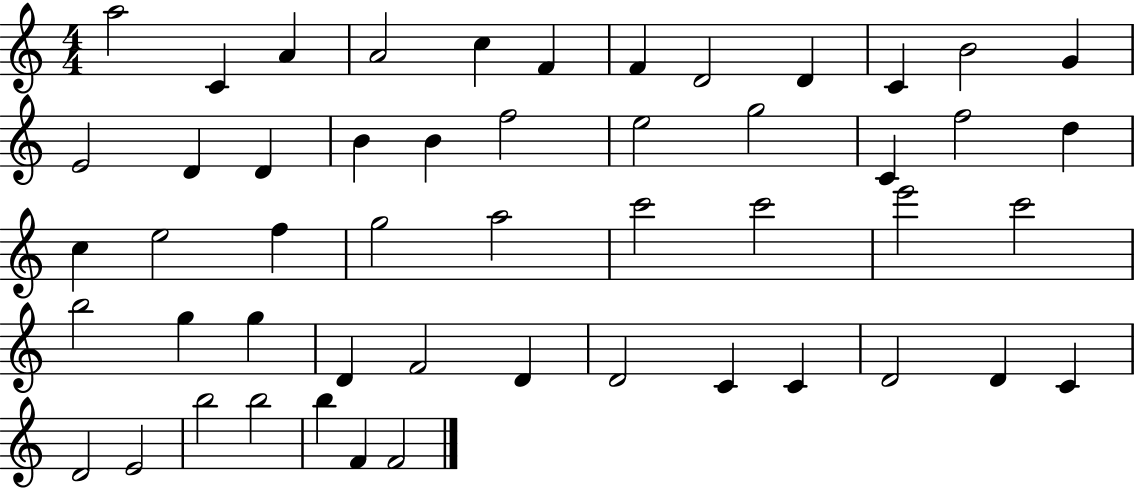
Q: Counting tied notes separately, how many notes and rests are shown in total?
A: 51